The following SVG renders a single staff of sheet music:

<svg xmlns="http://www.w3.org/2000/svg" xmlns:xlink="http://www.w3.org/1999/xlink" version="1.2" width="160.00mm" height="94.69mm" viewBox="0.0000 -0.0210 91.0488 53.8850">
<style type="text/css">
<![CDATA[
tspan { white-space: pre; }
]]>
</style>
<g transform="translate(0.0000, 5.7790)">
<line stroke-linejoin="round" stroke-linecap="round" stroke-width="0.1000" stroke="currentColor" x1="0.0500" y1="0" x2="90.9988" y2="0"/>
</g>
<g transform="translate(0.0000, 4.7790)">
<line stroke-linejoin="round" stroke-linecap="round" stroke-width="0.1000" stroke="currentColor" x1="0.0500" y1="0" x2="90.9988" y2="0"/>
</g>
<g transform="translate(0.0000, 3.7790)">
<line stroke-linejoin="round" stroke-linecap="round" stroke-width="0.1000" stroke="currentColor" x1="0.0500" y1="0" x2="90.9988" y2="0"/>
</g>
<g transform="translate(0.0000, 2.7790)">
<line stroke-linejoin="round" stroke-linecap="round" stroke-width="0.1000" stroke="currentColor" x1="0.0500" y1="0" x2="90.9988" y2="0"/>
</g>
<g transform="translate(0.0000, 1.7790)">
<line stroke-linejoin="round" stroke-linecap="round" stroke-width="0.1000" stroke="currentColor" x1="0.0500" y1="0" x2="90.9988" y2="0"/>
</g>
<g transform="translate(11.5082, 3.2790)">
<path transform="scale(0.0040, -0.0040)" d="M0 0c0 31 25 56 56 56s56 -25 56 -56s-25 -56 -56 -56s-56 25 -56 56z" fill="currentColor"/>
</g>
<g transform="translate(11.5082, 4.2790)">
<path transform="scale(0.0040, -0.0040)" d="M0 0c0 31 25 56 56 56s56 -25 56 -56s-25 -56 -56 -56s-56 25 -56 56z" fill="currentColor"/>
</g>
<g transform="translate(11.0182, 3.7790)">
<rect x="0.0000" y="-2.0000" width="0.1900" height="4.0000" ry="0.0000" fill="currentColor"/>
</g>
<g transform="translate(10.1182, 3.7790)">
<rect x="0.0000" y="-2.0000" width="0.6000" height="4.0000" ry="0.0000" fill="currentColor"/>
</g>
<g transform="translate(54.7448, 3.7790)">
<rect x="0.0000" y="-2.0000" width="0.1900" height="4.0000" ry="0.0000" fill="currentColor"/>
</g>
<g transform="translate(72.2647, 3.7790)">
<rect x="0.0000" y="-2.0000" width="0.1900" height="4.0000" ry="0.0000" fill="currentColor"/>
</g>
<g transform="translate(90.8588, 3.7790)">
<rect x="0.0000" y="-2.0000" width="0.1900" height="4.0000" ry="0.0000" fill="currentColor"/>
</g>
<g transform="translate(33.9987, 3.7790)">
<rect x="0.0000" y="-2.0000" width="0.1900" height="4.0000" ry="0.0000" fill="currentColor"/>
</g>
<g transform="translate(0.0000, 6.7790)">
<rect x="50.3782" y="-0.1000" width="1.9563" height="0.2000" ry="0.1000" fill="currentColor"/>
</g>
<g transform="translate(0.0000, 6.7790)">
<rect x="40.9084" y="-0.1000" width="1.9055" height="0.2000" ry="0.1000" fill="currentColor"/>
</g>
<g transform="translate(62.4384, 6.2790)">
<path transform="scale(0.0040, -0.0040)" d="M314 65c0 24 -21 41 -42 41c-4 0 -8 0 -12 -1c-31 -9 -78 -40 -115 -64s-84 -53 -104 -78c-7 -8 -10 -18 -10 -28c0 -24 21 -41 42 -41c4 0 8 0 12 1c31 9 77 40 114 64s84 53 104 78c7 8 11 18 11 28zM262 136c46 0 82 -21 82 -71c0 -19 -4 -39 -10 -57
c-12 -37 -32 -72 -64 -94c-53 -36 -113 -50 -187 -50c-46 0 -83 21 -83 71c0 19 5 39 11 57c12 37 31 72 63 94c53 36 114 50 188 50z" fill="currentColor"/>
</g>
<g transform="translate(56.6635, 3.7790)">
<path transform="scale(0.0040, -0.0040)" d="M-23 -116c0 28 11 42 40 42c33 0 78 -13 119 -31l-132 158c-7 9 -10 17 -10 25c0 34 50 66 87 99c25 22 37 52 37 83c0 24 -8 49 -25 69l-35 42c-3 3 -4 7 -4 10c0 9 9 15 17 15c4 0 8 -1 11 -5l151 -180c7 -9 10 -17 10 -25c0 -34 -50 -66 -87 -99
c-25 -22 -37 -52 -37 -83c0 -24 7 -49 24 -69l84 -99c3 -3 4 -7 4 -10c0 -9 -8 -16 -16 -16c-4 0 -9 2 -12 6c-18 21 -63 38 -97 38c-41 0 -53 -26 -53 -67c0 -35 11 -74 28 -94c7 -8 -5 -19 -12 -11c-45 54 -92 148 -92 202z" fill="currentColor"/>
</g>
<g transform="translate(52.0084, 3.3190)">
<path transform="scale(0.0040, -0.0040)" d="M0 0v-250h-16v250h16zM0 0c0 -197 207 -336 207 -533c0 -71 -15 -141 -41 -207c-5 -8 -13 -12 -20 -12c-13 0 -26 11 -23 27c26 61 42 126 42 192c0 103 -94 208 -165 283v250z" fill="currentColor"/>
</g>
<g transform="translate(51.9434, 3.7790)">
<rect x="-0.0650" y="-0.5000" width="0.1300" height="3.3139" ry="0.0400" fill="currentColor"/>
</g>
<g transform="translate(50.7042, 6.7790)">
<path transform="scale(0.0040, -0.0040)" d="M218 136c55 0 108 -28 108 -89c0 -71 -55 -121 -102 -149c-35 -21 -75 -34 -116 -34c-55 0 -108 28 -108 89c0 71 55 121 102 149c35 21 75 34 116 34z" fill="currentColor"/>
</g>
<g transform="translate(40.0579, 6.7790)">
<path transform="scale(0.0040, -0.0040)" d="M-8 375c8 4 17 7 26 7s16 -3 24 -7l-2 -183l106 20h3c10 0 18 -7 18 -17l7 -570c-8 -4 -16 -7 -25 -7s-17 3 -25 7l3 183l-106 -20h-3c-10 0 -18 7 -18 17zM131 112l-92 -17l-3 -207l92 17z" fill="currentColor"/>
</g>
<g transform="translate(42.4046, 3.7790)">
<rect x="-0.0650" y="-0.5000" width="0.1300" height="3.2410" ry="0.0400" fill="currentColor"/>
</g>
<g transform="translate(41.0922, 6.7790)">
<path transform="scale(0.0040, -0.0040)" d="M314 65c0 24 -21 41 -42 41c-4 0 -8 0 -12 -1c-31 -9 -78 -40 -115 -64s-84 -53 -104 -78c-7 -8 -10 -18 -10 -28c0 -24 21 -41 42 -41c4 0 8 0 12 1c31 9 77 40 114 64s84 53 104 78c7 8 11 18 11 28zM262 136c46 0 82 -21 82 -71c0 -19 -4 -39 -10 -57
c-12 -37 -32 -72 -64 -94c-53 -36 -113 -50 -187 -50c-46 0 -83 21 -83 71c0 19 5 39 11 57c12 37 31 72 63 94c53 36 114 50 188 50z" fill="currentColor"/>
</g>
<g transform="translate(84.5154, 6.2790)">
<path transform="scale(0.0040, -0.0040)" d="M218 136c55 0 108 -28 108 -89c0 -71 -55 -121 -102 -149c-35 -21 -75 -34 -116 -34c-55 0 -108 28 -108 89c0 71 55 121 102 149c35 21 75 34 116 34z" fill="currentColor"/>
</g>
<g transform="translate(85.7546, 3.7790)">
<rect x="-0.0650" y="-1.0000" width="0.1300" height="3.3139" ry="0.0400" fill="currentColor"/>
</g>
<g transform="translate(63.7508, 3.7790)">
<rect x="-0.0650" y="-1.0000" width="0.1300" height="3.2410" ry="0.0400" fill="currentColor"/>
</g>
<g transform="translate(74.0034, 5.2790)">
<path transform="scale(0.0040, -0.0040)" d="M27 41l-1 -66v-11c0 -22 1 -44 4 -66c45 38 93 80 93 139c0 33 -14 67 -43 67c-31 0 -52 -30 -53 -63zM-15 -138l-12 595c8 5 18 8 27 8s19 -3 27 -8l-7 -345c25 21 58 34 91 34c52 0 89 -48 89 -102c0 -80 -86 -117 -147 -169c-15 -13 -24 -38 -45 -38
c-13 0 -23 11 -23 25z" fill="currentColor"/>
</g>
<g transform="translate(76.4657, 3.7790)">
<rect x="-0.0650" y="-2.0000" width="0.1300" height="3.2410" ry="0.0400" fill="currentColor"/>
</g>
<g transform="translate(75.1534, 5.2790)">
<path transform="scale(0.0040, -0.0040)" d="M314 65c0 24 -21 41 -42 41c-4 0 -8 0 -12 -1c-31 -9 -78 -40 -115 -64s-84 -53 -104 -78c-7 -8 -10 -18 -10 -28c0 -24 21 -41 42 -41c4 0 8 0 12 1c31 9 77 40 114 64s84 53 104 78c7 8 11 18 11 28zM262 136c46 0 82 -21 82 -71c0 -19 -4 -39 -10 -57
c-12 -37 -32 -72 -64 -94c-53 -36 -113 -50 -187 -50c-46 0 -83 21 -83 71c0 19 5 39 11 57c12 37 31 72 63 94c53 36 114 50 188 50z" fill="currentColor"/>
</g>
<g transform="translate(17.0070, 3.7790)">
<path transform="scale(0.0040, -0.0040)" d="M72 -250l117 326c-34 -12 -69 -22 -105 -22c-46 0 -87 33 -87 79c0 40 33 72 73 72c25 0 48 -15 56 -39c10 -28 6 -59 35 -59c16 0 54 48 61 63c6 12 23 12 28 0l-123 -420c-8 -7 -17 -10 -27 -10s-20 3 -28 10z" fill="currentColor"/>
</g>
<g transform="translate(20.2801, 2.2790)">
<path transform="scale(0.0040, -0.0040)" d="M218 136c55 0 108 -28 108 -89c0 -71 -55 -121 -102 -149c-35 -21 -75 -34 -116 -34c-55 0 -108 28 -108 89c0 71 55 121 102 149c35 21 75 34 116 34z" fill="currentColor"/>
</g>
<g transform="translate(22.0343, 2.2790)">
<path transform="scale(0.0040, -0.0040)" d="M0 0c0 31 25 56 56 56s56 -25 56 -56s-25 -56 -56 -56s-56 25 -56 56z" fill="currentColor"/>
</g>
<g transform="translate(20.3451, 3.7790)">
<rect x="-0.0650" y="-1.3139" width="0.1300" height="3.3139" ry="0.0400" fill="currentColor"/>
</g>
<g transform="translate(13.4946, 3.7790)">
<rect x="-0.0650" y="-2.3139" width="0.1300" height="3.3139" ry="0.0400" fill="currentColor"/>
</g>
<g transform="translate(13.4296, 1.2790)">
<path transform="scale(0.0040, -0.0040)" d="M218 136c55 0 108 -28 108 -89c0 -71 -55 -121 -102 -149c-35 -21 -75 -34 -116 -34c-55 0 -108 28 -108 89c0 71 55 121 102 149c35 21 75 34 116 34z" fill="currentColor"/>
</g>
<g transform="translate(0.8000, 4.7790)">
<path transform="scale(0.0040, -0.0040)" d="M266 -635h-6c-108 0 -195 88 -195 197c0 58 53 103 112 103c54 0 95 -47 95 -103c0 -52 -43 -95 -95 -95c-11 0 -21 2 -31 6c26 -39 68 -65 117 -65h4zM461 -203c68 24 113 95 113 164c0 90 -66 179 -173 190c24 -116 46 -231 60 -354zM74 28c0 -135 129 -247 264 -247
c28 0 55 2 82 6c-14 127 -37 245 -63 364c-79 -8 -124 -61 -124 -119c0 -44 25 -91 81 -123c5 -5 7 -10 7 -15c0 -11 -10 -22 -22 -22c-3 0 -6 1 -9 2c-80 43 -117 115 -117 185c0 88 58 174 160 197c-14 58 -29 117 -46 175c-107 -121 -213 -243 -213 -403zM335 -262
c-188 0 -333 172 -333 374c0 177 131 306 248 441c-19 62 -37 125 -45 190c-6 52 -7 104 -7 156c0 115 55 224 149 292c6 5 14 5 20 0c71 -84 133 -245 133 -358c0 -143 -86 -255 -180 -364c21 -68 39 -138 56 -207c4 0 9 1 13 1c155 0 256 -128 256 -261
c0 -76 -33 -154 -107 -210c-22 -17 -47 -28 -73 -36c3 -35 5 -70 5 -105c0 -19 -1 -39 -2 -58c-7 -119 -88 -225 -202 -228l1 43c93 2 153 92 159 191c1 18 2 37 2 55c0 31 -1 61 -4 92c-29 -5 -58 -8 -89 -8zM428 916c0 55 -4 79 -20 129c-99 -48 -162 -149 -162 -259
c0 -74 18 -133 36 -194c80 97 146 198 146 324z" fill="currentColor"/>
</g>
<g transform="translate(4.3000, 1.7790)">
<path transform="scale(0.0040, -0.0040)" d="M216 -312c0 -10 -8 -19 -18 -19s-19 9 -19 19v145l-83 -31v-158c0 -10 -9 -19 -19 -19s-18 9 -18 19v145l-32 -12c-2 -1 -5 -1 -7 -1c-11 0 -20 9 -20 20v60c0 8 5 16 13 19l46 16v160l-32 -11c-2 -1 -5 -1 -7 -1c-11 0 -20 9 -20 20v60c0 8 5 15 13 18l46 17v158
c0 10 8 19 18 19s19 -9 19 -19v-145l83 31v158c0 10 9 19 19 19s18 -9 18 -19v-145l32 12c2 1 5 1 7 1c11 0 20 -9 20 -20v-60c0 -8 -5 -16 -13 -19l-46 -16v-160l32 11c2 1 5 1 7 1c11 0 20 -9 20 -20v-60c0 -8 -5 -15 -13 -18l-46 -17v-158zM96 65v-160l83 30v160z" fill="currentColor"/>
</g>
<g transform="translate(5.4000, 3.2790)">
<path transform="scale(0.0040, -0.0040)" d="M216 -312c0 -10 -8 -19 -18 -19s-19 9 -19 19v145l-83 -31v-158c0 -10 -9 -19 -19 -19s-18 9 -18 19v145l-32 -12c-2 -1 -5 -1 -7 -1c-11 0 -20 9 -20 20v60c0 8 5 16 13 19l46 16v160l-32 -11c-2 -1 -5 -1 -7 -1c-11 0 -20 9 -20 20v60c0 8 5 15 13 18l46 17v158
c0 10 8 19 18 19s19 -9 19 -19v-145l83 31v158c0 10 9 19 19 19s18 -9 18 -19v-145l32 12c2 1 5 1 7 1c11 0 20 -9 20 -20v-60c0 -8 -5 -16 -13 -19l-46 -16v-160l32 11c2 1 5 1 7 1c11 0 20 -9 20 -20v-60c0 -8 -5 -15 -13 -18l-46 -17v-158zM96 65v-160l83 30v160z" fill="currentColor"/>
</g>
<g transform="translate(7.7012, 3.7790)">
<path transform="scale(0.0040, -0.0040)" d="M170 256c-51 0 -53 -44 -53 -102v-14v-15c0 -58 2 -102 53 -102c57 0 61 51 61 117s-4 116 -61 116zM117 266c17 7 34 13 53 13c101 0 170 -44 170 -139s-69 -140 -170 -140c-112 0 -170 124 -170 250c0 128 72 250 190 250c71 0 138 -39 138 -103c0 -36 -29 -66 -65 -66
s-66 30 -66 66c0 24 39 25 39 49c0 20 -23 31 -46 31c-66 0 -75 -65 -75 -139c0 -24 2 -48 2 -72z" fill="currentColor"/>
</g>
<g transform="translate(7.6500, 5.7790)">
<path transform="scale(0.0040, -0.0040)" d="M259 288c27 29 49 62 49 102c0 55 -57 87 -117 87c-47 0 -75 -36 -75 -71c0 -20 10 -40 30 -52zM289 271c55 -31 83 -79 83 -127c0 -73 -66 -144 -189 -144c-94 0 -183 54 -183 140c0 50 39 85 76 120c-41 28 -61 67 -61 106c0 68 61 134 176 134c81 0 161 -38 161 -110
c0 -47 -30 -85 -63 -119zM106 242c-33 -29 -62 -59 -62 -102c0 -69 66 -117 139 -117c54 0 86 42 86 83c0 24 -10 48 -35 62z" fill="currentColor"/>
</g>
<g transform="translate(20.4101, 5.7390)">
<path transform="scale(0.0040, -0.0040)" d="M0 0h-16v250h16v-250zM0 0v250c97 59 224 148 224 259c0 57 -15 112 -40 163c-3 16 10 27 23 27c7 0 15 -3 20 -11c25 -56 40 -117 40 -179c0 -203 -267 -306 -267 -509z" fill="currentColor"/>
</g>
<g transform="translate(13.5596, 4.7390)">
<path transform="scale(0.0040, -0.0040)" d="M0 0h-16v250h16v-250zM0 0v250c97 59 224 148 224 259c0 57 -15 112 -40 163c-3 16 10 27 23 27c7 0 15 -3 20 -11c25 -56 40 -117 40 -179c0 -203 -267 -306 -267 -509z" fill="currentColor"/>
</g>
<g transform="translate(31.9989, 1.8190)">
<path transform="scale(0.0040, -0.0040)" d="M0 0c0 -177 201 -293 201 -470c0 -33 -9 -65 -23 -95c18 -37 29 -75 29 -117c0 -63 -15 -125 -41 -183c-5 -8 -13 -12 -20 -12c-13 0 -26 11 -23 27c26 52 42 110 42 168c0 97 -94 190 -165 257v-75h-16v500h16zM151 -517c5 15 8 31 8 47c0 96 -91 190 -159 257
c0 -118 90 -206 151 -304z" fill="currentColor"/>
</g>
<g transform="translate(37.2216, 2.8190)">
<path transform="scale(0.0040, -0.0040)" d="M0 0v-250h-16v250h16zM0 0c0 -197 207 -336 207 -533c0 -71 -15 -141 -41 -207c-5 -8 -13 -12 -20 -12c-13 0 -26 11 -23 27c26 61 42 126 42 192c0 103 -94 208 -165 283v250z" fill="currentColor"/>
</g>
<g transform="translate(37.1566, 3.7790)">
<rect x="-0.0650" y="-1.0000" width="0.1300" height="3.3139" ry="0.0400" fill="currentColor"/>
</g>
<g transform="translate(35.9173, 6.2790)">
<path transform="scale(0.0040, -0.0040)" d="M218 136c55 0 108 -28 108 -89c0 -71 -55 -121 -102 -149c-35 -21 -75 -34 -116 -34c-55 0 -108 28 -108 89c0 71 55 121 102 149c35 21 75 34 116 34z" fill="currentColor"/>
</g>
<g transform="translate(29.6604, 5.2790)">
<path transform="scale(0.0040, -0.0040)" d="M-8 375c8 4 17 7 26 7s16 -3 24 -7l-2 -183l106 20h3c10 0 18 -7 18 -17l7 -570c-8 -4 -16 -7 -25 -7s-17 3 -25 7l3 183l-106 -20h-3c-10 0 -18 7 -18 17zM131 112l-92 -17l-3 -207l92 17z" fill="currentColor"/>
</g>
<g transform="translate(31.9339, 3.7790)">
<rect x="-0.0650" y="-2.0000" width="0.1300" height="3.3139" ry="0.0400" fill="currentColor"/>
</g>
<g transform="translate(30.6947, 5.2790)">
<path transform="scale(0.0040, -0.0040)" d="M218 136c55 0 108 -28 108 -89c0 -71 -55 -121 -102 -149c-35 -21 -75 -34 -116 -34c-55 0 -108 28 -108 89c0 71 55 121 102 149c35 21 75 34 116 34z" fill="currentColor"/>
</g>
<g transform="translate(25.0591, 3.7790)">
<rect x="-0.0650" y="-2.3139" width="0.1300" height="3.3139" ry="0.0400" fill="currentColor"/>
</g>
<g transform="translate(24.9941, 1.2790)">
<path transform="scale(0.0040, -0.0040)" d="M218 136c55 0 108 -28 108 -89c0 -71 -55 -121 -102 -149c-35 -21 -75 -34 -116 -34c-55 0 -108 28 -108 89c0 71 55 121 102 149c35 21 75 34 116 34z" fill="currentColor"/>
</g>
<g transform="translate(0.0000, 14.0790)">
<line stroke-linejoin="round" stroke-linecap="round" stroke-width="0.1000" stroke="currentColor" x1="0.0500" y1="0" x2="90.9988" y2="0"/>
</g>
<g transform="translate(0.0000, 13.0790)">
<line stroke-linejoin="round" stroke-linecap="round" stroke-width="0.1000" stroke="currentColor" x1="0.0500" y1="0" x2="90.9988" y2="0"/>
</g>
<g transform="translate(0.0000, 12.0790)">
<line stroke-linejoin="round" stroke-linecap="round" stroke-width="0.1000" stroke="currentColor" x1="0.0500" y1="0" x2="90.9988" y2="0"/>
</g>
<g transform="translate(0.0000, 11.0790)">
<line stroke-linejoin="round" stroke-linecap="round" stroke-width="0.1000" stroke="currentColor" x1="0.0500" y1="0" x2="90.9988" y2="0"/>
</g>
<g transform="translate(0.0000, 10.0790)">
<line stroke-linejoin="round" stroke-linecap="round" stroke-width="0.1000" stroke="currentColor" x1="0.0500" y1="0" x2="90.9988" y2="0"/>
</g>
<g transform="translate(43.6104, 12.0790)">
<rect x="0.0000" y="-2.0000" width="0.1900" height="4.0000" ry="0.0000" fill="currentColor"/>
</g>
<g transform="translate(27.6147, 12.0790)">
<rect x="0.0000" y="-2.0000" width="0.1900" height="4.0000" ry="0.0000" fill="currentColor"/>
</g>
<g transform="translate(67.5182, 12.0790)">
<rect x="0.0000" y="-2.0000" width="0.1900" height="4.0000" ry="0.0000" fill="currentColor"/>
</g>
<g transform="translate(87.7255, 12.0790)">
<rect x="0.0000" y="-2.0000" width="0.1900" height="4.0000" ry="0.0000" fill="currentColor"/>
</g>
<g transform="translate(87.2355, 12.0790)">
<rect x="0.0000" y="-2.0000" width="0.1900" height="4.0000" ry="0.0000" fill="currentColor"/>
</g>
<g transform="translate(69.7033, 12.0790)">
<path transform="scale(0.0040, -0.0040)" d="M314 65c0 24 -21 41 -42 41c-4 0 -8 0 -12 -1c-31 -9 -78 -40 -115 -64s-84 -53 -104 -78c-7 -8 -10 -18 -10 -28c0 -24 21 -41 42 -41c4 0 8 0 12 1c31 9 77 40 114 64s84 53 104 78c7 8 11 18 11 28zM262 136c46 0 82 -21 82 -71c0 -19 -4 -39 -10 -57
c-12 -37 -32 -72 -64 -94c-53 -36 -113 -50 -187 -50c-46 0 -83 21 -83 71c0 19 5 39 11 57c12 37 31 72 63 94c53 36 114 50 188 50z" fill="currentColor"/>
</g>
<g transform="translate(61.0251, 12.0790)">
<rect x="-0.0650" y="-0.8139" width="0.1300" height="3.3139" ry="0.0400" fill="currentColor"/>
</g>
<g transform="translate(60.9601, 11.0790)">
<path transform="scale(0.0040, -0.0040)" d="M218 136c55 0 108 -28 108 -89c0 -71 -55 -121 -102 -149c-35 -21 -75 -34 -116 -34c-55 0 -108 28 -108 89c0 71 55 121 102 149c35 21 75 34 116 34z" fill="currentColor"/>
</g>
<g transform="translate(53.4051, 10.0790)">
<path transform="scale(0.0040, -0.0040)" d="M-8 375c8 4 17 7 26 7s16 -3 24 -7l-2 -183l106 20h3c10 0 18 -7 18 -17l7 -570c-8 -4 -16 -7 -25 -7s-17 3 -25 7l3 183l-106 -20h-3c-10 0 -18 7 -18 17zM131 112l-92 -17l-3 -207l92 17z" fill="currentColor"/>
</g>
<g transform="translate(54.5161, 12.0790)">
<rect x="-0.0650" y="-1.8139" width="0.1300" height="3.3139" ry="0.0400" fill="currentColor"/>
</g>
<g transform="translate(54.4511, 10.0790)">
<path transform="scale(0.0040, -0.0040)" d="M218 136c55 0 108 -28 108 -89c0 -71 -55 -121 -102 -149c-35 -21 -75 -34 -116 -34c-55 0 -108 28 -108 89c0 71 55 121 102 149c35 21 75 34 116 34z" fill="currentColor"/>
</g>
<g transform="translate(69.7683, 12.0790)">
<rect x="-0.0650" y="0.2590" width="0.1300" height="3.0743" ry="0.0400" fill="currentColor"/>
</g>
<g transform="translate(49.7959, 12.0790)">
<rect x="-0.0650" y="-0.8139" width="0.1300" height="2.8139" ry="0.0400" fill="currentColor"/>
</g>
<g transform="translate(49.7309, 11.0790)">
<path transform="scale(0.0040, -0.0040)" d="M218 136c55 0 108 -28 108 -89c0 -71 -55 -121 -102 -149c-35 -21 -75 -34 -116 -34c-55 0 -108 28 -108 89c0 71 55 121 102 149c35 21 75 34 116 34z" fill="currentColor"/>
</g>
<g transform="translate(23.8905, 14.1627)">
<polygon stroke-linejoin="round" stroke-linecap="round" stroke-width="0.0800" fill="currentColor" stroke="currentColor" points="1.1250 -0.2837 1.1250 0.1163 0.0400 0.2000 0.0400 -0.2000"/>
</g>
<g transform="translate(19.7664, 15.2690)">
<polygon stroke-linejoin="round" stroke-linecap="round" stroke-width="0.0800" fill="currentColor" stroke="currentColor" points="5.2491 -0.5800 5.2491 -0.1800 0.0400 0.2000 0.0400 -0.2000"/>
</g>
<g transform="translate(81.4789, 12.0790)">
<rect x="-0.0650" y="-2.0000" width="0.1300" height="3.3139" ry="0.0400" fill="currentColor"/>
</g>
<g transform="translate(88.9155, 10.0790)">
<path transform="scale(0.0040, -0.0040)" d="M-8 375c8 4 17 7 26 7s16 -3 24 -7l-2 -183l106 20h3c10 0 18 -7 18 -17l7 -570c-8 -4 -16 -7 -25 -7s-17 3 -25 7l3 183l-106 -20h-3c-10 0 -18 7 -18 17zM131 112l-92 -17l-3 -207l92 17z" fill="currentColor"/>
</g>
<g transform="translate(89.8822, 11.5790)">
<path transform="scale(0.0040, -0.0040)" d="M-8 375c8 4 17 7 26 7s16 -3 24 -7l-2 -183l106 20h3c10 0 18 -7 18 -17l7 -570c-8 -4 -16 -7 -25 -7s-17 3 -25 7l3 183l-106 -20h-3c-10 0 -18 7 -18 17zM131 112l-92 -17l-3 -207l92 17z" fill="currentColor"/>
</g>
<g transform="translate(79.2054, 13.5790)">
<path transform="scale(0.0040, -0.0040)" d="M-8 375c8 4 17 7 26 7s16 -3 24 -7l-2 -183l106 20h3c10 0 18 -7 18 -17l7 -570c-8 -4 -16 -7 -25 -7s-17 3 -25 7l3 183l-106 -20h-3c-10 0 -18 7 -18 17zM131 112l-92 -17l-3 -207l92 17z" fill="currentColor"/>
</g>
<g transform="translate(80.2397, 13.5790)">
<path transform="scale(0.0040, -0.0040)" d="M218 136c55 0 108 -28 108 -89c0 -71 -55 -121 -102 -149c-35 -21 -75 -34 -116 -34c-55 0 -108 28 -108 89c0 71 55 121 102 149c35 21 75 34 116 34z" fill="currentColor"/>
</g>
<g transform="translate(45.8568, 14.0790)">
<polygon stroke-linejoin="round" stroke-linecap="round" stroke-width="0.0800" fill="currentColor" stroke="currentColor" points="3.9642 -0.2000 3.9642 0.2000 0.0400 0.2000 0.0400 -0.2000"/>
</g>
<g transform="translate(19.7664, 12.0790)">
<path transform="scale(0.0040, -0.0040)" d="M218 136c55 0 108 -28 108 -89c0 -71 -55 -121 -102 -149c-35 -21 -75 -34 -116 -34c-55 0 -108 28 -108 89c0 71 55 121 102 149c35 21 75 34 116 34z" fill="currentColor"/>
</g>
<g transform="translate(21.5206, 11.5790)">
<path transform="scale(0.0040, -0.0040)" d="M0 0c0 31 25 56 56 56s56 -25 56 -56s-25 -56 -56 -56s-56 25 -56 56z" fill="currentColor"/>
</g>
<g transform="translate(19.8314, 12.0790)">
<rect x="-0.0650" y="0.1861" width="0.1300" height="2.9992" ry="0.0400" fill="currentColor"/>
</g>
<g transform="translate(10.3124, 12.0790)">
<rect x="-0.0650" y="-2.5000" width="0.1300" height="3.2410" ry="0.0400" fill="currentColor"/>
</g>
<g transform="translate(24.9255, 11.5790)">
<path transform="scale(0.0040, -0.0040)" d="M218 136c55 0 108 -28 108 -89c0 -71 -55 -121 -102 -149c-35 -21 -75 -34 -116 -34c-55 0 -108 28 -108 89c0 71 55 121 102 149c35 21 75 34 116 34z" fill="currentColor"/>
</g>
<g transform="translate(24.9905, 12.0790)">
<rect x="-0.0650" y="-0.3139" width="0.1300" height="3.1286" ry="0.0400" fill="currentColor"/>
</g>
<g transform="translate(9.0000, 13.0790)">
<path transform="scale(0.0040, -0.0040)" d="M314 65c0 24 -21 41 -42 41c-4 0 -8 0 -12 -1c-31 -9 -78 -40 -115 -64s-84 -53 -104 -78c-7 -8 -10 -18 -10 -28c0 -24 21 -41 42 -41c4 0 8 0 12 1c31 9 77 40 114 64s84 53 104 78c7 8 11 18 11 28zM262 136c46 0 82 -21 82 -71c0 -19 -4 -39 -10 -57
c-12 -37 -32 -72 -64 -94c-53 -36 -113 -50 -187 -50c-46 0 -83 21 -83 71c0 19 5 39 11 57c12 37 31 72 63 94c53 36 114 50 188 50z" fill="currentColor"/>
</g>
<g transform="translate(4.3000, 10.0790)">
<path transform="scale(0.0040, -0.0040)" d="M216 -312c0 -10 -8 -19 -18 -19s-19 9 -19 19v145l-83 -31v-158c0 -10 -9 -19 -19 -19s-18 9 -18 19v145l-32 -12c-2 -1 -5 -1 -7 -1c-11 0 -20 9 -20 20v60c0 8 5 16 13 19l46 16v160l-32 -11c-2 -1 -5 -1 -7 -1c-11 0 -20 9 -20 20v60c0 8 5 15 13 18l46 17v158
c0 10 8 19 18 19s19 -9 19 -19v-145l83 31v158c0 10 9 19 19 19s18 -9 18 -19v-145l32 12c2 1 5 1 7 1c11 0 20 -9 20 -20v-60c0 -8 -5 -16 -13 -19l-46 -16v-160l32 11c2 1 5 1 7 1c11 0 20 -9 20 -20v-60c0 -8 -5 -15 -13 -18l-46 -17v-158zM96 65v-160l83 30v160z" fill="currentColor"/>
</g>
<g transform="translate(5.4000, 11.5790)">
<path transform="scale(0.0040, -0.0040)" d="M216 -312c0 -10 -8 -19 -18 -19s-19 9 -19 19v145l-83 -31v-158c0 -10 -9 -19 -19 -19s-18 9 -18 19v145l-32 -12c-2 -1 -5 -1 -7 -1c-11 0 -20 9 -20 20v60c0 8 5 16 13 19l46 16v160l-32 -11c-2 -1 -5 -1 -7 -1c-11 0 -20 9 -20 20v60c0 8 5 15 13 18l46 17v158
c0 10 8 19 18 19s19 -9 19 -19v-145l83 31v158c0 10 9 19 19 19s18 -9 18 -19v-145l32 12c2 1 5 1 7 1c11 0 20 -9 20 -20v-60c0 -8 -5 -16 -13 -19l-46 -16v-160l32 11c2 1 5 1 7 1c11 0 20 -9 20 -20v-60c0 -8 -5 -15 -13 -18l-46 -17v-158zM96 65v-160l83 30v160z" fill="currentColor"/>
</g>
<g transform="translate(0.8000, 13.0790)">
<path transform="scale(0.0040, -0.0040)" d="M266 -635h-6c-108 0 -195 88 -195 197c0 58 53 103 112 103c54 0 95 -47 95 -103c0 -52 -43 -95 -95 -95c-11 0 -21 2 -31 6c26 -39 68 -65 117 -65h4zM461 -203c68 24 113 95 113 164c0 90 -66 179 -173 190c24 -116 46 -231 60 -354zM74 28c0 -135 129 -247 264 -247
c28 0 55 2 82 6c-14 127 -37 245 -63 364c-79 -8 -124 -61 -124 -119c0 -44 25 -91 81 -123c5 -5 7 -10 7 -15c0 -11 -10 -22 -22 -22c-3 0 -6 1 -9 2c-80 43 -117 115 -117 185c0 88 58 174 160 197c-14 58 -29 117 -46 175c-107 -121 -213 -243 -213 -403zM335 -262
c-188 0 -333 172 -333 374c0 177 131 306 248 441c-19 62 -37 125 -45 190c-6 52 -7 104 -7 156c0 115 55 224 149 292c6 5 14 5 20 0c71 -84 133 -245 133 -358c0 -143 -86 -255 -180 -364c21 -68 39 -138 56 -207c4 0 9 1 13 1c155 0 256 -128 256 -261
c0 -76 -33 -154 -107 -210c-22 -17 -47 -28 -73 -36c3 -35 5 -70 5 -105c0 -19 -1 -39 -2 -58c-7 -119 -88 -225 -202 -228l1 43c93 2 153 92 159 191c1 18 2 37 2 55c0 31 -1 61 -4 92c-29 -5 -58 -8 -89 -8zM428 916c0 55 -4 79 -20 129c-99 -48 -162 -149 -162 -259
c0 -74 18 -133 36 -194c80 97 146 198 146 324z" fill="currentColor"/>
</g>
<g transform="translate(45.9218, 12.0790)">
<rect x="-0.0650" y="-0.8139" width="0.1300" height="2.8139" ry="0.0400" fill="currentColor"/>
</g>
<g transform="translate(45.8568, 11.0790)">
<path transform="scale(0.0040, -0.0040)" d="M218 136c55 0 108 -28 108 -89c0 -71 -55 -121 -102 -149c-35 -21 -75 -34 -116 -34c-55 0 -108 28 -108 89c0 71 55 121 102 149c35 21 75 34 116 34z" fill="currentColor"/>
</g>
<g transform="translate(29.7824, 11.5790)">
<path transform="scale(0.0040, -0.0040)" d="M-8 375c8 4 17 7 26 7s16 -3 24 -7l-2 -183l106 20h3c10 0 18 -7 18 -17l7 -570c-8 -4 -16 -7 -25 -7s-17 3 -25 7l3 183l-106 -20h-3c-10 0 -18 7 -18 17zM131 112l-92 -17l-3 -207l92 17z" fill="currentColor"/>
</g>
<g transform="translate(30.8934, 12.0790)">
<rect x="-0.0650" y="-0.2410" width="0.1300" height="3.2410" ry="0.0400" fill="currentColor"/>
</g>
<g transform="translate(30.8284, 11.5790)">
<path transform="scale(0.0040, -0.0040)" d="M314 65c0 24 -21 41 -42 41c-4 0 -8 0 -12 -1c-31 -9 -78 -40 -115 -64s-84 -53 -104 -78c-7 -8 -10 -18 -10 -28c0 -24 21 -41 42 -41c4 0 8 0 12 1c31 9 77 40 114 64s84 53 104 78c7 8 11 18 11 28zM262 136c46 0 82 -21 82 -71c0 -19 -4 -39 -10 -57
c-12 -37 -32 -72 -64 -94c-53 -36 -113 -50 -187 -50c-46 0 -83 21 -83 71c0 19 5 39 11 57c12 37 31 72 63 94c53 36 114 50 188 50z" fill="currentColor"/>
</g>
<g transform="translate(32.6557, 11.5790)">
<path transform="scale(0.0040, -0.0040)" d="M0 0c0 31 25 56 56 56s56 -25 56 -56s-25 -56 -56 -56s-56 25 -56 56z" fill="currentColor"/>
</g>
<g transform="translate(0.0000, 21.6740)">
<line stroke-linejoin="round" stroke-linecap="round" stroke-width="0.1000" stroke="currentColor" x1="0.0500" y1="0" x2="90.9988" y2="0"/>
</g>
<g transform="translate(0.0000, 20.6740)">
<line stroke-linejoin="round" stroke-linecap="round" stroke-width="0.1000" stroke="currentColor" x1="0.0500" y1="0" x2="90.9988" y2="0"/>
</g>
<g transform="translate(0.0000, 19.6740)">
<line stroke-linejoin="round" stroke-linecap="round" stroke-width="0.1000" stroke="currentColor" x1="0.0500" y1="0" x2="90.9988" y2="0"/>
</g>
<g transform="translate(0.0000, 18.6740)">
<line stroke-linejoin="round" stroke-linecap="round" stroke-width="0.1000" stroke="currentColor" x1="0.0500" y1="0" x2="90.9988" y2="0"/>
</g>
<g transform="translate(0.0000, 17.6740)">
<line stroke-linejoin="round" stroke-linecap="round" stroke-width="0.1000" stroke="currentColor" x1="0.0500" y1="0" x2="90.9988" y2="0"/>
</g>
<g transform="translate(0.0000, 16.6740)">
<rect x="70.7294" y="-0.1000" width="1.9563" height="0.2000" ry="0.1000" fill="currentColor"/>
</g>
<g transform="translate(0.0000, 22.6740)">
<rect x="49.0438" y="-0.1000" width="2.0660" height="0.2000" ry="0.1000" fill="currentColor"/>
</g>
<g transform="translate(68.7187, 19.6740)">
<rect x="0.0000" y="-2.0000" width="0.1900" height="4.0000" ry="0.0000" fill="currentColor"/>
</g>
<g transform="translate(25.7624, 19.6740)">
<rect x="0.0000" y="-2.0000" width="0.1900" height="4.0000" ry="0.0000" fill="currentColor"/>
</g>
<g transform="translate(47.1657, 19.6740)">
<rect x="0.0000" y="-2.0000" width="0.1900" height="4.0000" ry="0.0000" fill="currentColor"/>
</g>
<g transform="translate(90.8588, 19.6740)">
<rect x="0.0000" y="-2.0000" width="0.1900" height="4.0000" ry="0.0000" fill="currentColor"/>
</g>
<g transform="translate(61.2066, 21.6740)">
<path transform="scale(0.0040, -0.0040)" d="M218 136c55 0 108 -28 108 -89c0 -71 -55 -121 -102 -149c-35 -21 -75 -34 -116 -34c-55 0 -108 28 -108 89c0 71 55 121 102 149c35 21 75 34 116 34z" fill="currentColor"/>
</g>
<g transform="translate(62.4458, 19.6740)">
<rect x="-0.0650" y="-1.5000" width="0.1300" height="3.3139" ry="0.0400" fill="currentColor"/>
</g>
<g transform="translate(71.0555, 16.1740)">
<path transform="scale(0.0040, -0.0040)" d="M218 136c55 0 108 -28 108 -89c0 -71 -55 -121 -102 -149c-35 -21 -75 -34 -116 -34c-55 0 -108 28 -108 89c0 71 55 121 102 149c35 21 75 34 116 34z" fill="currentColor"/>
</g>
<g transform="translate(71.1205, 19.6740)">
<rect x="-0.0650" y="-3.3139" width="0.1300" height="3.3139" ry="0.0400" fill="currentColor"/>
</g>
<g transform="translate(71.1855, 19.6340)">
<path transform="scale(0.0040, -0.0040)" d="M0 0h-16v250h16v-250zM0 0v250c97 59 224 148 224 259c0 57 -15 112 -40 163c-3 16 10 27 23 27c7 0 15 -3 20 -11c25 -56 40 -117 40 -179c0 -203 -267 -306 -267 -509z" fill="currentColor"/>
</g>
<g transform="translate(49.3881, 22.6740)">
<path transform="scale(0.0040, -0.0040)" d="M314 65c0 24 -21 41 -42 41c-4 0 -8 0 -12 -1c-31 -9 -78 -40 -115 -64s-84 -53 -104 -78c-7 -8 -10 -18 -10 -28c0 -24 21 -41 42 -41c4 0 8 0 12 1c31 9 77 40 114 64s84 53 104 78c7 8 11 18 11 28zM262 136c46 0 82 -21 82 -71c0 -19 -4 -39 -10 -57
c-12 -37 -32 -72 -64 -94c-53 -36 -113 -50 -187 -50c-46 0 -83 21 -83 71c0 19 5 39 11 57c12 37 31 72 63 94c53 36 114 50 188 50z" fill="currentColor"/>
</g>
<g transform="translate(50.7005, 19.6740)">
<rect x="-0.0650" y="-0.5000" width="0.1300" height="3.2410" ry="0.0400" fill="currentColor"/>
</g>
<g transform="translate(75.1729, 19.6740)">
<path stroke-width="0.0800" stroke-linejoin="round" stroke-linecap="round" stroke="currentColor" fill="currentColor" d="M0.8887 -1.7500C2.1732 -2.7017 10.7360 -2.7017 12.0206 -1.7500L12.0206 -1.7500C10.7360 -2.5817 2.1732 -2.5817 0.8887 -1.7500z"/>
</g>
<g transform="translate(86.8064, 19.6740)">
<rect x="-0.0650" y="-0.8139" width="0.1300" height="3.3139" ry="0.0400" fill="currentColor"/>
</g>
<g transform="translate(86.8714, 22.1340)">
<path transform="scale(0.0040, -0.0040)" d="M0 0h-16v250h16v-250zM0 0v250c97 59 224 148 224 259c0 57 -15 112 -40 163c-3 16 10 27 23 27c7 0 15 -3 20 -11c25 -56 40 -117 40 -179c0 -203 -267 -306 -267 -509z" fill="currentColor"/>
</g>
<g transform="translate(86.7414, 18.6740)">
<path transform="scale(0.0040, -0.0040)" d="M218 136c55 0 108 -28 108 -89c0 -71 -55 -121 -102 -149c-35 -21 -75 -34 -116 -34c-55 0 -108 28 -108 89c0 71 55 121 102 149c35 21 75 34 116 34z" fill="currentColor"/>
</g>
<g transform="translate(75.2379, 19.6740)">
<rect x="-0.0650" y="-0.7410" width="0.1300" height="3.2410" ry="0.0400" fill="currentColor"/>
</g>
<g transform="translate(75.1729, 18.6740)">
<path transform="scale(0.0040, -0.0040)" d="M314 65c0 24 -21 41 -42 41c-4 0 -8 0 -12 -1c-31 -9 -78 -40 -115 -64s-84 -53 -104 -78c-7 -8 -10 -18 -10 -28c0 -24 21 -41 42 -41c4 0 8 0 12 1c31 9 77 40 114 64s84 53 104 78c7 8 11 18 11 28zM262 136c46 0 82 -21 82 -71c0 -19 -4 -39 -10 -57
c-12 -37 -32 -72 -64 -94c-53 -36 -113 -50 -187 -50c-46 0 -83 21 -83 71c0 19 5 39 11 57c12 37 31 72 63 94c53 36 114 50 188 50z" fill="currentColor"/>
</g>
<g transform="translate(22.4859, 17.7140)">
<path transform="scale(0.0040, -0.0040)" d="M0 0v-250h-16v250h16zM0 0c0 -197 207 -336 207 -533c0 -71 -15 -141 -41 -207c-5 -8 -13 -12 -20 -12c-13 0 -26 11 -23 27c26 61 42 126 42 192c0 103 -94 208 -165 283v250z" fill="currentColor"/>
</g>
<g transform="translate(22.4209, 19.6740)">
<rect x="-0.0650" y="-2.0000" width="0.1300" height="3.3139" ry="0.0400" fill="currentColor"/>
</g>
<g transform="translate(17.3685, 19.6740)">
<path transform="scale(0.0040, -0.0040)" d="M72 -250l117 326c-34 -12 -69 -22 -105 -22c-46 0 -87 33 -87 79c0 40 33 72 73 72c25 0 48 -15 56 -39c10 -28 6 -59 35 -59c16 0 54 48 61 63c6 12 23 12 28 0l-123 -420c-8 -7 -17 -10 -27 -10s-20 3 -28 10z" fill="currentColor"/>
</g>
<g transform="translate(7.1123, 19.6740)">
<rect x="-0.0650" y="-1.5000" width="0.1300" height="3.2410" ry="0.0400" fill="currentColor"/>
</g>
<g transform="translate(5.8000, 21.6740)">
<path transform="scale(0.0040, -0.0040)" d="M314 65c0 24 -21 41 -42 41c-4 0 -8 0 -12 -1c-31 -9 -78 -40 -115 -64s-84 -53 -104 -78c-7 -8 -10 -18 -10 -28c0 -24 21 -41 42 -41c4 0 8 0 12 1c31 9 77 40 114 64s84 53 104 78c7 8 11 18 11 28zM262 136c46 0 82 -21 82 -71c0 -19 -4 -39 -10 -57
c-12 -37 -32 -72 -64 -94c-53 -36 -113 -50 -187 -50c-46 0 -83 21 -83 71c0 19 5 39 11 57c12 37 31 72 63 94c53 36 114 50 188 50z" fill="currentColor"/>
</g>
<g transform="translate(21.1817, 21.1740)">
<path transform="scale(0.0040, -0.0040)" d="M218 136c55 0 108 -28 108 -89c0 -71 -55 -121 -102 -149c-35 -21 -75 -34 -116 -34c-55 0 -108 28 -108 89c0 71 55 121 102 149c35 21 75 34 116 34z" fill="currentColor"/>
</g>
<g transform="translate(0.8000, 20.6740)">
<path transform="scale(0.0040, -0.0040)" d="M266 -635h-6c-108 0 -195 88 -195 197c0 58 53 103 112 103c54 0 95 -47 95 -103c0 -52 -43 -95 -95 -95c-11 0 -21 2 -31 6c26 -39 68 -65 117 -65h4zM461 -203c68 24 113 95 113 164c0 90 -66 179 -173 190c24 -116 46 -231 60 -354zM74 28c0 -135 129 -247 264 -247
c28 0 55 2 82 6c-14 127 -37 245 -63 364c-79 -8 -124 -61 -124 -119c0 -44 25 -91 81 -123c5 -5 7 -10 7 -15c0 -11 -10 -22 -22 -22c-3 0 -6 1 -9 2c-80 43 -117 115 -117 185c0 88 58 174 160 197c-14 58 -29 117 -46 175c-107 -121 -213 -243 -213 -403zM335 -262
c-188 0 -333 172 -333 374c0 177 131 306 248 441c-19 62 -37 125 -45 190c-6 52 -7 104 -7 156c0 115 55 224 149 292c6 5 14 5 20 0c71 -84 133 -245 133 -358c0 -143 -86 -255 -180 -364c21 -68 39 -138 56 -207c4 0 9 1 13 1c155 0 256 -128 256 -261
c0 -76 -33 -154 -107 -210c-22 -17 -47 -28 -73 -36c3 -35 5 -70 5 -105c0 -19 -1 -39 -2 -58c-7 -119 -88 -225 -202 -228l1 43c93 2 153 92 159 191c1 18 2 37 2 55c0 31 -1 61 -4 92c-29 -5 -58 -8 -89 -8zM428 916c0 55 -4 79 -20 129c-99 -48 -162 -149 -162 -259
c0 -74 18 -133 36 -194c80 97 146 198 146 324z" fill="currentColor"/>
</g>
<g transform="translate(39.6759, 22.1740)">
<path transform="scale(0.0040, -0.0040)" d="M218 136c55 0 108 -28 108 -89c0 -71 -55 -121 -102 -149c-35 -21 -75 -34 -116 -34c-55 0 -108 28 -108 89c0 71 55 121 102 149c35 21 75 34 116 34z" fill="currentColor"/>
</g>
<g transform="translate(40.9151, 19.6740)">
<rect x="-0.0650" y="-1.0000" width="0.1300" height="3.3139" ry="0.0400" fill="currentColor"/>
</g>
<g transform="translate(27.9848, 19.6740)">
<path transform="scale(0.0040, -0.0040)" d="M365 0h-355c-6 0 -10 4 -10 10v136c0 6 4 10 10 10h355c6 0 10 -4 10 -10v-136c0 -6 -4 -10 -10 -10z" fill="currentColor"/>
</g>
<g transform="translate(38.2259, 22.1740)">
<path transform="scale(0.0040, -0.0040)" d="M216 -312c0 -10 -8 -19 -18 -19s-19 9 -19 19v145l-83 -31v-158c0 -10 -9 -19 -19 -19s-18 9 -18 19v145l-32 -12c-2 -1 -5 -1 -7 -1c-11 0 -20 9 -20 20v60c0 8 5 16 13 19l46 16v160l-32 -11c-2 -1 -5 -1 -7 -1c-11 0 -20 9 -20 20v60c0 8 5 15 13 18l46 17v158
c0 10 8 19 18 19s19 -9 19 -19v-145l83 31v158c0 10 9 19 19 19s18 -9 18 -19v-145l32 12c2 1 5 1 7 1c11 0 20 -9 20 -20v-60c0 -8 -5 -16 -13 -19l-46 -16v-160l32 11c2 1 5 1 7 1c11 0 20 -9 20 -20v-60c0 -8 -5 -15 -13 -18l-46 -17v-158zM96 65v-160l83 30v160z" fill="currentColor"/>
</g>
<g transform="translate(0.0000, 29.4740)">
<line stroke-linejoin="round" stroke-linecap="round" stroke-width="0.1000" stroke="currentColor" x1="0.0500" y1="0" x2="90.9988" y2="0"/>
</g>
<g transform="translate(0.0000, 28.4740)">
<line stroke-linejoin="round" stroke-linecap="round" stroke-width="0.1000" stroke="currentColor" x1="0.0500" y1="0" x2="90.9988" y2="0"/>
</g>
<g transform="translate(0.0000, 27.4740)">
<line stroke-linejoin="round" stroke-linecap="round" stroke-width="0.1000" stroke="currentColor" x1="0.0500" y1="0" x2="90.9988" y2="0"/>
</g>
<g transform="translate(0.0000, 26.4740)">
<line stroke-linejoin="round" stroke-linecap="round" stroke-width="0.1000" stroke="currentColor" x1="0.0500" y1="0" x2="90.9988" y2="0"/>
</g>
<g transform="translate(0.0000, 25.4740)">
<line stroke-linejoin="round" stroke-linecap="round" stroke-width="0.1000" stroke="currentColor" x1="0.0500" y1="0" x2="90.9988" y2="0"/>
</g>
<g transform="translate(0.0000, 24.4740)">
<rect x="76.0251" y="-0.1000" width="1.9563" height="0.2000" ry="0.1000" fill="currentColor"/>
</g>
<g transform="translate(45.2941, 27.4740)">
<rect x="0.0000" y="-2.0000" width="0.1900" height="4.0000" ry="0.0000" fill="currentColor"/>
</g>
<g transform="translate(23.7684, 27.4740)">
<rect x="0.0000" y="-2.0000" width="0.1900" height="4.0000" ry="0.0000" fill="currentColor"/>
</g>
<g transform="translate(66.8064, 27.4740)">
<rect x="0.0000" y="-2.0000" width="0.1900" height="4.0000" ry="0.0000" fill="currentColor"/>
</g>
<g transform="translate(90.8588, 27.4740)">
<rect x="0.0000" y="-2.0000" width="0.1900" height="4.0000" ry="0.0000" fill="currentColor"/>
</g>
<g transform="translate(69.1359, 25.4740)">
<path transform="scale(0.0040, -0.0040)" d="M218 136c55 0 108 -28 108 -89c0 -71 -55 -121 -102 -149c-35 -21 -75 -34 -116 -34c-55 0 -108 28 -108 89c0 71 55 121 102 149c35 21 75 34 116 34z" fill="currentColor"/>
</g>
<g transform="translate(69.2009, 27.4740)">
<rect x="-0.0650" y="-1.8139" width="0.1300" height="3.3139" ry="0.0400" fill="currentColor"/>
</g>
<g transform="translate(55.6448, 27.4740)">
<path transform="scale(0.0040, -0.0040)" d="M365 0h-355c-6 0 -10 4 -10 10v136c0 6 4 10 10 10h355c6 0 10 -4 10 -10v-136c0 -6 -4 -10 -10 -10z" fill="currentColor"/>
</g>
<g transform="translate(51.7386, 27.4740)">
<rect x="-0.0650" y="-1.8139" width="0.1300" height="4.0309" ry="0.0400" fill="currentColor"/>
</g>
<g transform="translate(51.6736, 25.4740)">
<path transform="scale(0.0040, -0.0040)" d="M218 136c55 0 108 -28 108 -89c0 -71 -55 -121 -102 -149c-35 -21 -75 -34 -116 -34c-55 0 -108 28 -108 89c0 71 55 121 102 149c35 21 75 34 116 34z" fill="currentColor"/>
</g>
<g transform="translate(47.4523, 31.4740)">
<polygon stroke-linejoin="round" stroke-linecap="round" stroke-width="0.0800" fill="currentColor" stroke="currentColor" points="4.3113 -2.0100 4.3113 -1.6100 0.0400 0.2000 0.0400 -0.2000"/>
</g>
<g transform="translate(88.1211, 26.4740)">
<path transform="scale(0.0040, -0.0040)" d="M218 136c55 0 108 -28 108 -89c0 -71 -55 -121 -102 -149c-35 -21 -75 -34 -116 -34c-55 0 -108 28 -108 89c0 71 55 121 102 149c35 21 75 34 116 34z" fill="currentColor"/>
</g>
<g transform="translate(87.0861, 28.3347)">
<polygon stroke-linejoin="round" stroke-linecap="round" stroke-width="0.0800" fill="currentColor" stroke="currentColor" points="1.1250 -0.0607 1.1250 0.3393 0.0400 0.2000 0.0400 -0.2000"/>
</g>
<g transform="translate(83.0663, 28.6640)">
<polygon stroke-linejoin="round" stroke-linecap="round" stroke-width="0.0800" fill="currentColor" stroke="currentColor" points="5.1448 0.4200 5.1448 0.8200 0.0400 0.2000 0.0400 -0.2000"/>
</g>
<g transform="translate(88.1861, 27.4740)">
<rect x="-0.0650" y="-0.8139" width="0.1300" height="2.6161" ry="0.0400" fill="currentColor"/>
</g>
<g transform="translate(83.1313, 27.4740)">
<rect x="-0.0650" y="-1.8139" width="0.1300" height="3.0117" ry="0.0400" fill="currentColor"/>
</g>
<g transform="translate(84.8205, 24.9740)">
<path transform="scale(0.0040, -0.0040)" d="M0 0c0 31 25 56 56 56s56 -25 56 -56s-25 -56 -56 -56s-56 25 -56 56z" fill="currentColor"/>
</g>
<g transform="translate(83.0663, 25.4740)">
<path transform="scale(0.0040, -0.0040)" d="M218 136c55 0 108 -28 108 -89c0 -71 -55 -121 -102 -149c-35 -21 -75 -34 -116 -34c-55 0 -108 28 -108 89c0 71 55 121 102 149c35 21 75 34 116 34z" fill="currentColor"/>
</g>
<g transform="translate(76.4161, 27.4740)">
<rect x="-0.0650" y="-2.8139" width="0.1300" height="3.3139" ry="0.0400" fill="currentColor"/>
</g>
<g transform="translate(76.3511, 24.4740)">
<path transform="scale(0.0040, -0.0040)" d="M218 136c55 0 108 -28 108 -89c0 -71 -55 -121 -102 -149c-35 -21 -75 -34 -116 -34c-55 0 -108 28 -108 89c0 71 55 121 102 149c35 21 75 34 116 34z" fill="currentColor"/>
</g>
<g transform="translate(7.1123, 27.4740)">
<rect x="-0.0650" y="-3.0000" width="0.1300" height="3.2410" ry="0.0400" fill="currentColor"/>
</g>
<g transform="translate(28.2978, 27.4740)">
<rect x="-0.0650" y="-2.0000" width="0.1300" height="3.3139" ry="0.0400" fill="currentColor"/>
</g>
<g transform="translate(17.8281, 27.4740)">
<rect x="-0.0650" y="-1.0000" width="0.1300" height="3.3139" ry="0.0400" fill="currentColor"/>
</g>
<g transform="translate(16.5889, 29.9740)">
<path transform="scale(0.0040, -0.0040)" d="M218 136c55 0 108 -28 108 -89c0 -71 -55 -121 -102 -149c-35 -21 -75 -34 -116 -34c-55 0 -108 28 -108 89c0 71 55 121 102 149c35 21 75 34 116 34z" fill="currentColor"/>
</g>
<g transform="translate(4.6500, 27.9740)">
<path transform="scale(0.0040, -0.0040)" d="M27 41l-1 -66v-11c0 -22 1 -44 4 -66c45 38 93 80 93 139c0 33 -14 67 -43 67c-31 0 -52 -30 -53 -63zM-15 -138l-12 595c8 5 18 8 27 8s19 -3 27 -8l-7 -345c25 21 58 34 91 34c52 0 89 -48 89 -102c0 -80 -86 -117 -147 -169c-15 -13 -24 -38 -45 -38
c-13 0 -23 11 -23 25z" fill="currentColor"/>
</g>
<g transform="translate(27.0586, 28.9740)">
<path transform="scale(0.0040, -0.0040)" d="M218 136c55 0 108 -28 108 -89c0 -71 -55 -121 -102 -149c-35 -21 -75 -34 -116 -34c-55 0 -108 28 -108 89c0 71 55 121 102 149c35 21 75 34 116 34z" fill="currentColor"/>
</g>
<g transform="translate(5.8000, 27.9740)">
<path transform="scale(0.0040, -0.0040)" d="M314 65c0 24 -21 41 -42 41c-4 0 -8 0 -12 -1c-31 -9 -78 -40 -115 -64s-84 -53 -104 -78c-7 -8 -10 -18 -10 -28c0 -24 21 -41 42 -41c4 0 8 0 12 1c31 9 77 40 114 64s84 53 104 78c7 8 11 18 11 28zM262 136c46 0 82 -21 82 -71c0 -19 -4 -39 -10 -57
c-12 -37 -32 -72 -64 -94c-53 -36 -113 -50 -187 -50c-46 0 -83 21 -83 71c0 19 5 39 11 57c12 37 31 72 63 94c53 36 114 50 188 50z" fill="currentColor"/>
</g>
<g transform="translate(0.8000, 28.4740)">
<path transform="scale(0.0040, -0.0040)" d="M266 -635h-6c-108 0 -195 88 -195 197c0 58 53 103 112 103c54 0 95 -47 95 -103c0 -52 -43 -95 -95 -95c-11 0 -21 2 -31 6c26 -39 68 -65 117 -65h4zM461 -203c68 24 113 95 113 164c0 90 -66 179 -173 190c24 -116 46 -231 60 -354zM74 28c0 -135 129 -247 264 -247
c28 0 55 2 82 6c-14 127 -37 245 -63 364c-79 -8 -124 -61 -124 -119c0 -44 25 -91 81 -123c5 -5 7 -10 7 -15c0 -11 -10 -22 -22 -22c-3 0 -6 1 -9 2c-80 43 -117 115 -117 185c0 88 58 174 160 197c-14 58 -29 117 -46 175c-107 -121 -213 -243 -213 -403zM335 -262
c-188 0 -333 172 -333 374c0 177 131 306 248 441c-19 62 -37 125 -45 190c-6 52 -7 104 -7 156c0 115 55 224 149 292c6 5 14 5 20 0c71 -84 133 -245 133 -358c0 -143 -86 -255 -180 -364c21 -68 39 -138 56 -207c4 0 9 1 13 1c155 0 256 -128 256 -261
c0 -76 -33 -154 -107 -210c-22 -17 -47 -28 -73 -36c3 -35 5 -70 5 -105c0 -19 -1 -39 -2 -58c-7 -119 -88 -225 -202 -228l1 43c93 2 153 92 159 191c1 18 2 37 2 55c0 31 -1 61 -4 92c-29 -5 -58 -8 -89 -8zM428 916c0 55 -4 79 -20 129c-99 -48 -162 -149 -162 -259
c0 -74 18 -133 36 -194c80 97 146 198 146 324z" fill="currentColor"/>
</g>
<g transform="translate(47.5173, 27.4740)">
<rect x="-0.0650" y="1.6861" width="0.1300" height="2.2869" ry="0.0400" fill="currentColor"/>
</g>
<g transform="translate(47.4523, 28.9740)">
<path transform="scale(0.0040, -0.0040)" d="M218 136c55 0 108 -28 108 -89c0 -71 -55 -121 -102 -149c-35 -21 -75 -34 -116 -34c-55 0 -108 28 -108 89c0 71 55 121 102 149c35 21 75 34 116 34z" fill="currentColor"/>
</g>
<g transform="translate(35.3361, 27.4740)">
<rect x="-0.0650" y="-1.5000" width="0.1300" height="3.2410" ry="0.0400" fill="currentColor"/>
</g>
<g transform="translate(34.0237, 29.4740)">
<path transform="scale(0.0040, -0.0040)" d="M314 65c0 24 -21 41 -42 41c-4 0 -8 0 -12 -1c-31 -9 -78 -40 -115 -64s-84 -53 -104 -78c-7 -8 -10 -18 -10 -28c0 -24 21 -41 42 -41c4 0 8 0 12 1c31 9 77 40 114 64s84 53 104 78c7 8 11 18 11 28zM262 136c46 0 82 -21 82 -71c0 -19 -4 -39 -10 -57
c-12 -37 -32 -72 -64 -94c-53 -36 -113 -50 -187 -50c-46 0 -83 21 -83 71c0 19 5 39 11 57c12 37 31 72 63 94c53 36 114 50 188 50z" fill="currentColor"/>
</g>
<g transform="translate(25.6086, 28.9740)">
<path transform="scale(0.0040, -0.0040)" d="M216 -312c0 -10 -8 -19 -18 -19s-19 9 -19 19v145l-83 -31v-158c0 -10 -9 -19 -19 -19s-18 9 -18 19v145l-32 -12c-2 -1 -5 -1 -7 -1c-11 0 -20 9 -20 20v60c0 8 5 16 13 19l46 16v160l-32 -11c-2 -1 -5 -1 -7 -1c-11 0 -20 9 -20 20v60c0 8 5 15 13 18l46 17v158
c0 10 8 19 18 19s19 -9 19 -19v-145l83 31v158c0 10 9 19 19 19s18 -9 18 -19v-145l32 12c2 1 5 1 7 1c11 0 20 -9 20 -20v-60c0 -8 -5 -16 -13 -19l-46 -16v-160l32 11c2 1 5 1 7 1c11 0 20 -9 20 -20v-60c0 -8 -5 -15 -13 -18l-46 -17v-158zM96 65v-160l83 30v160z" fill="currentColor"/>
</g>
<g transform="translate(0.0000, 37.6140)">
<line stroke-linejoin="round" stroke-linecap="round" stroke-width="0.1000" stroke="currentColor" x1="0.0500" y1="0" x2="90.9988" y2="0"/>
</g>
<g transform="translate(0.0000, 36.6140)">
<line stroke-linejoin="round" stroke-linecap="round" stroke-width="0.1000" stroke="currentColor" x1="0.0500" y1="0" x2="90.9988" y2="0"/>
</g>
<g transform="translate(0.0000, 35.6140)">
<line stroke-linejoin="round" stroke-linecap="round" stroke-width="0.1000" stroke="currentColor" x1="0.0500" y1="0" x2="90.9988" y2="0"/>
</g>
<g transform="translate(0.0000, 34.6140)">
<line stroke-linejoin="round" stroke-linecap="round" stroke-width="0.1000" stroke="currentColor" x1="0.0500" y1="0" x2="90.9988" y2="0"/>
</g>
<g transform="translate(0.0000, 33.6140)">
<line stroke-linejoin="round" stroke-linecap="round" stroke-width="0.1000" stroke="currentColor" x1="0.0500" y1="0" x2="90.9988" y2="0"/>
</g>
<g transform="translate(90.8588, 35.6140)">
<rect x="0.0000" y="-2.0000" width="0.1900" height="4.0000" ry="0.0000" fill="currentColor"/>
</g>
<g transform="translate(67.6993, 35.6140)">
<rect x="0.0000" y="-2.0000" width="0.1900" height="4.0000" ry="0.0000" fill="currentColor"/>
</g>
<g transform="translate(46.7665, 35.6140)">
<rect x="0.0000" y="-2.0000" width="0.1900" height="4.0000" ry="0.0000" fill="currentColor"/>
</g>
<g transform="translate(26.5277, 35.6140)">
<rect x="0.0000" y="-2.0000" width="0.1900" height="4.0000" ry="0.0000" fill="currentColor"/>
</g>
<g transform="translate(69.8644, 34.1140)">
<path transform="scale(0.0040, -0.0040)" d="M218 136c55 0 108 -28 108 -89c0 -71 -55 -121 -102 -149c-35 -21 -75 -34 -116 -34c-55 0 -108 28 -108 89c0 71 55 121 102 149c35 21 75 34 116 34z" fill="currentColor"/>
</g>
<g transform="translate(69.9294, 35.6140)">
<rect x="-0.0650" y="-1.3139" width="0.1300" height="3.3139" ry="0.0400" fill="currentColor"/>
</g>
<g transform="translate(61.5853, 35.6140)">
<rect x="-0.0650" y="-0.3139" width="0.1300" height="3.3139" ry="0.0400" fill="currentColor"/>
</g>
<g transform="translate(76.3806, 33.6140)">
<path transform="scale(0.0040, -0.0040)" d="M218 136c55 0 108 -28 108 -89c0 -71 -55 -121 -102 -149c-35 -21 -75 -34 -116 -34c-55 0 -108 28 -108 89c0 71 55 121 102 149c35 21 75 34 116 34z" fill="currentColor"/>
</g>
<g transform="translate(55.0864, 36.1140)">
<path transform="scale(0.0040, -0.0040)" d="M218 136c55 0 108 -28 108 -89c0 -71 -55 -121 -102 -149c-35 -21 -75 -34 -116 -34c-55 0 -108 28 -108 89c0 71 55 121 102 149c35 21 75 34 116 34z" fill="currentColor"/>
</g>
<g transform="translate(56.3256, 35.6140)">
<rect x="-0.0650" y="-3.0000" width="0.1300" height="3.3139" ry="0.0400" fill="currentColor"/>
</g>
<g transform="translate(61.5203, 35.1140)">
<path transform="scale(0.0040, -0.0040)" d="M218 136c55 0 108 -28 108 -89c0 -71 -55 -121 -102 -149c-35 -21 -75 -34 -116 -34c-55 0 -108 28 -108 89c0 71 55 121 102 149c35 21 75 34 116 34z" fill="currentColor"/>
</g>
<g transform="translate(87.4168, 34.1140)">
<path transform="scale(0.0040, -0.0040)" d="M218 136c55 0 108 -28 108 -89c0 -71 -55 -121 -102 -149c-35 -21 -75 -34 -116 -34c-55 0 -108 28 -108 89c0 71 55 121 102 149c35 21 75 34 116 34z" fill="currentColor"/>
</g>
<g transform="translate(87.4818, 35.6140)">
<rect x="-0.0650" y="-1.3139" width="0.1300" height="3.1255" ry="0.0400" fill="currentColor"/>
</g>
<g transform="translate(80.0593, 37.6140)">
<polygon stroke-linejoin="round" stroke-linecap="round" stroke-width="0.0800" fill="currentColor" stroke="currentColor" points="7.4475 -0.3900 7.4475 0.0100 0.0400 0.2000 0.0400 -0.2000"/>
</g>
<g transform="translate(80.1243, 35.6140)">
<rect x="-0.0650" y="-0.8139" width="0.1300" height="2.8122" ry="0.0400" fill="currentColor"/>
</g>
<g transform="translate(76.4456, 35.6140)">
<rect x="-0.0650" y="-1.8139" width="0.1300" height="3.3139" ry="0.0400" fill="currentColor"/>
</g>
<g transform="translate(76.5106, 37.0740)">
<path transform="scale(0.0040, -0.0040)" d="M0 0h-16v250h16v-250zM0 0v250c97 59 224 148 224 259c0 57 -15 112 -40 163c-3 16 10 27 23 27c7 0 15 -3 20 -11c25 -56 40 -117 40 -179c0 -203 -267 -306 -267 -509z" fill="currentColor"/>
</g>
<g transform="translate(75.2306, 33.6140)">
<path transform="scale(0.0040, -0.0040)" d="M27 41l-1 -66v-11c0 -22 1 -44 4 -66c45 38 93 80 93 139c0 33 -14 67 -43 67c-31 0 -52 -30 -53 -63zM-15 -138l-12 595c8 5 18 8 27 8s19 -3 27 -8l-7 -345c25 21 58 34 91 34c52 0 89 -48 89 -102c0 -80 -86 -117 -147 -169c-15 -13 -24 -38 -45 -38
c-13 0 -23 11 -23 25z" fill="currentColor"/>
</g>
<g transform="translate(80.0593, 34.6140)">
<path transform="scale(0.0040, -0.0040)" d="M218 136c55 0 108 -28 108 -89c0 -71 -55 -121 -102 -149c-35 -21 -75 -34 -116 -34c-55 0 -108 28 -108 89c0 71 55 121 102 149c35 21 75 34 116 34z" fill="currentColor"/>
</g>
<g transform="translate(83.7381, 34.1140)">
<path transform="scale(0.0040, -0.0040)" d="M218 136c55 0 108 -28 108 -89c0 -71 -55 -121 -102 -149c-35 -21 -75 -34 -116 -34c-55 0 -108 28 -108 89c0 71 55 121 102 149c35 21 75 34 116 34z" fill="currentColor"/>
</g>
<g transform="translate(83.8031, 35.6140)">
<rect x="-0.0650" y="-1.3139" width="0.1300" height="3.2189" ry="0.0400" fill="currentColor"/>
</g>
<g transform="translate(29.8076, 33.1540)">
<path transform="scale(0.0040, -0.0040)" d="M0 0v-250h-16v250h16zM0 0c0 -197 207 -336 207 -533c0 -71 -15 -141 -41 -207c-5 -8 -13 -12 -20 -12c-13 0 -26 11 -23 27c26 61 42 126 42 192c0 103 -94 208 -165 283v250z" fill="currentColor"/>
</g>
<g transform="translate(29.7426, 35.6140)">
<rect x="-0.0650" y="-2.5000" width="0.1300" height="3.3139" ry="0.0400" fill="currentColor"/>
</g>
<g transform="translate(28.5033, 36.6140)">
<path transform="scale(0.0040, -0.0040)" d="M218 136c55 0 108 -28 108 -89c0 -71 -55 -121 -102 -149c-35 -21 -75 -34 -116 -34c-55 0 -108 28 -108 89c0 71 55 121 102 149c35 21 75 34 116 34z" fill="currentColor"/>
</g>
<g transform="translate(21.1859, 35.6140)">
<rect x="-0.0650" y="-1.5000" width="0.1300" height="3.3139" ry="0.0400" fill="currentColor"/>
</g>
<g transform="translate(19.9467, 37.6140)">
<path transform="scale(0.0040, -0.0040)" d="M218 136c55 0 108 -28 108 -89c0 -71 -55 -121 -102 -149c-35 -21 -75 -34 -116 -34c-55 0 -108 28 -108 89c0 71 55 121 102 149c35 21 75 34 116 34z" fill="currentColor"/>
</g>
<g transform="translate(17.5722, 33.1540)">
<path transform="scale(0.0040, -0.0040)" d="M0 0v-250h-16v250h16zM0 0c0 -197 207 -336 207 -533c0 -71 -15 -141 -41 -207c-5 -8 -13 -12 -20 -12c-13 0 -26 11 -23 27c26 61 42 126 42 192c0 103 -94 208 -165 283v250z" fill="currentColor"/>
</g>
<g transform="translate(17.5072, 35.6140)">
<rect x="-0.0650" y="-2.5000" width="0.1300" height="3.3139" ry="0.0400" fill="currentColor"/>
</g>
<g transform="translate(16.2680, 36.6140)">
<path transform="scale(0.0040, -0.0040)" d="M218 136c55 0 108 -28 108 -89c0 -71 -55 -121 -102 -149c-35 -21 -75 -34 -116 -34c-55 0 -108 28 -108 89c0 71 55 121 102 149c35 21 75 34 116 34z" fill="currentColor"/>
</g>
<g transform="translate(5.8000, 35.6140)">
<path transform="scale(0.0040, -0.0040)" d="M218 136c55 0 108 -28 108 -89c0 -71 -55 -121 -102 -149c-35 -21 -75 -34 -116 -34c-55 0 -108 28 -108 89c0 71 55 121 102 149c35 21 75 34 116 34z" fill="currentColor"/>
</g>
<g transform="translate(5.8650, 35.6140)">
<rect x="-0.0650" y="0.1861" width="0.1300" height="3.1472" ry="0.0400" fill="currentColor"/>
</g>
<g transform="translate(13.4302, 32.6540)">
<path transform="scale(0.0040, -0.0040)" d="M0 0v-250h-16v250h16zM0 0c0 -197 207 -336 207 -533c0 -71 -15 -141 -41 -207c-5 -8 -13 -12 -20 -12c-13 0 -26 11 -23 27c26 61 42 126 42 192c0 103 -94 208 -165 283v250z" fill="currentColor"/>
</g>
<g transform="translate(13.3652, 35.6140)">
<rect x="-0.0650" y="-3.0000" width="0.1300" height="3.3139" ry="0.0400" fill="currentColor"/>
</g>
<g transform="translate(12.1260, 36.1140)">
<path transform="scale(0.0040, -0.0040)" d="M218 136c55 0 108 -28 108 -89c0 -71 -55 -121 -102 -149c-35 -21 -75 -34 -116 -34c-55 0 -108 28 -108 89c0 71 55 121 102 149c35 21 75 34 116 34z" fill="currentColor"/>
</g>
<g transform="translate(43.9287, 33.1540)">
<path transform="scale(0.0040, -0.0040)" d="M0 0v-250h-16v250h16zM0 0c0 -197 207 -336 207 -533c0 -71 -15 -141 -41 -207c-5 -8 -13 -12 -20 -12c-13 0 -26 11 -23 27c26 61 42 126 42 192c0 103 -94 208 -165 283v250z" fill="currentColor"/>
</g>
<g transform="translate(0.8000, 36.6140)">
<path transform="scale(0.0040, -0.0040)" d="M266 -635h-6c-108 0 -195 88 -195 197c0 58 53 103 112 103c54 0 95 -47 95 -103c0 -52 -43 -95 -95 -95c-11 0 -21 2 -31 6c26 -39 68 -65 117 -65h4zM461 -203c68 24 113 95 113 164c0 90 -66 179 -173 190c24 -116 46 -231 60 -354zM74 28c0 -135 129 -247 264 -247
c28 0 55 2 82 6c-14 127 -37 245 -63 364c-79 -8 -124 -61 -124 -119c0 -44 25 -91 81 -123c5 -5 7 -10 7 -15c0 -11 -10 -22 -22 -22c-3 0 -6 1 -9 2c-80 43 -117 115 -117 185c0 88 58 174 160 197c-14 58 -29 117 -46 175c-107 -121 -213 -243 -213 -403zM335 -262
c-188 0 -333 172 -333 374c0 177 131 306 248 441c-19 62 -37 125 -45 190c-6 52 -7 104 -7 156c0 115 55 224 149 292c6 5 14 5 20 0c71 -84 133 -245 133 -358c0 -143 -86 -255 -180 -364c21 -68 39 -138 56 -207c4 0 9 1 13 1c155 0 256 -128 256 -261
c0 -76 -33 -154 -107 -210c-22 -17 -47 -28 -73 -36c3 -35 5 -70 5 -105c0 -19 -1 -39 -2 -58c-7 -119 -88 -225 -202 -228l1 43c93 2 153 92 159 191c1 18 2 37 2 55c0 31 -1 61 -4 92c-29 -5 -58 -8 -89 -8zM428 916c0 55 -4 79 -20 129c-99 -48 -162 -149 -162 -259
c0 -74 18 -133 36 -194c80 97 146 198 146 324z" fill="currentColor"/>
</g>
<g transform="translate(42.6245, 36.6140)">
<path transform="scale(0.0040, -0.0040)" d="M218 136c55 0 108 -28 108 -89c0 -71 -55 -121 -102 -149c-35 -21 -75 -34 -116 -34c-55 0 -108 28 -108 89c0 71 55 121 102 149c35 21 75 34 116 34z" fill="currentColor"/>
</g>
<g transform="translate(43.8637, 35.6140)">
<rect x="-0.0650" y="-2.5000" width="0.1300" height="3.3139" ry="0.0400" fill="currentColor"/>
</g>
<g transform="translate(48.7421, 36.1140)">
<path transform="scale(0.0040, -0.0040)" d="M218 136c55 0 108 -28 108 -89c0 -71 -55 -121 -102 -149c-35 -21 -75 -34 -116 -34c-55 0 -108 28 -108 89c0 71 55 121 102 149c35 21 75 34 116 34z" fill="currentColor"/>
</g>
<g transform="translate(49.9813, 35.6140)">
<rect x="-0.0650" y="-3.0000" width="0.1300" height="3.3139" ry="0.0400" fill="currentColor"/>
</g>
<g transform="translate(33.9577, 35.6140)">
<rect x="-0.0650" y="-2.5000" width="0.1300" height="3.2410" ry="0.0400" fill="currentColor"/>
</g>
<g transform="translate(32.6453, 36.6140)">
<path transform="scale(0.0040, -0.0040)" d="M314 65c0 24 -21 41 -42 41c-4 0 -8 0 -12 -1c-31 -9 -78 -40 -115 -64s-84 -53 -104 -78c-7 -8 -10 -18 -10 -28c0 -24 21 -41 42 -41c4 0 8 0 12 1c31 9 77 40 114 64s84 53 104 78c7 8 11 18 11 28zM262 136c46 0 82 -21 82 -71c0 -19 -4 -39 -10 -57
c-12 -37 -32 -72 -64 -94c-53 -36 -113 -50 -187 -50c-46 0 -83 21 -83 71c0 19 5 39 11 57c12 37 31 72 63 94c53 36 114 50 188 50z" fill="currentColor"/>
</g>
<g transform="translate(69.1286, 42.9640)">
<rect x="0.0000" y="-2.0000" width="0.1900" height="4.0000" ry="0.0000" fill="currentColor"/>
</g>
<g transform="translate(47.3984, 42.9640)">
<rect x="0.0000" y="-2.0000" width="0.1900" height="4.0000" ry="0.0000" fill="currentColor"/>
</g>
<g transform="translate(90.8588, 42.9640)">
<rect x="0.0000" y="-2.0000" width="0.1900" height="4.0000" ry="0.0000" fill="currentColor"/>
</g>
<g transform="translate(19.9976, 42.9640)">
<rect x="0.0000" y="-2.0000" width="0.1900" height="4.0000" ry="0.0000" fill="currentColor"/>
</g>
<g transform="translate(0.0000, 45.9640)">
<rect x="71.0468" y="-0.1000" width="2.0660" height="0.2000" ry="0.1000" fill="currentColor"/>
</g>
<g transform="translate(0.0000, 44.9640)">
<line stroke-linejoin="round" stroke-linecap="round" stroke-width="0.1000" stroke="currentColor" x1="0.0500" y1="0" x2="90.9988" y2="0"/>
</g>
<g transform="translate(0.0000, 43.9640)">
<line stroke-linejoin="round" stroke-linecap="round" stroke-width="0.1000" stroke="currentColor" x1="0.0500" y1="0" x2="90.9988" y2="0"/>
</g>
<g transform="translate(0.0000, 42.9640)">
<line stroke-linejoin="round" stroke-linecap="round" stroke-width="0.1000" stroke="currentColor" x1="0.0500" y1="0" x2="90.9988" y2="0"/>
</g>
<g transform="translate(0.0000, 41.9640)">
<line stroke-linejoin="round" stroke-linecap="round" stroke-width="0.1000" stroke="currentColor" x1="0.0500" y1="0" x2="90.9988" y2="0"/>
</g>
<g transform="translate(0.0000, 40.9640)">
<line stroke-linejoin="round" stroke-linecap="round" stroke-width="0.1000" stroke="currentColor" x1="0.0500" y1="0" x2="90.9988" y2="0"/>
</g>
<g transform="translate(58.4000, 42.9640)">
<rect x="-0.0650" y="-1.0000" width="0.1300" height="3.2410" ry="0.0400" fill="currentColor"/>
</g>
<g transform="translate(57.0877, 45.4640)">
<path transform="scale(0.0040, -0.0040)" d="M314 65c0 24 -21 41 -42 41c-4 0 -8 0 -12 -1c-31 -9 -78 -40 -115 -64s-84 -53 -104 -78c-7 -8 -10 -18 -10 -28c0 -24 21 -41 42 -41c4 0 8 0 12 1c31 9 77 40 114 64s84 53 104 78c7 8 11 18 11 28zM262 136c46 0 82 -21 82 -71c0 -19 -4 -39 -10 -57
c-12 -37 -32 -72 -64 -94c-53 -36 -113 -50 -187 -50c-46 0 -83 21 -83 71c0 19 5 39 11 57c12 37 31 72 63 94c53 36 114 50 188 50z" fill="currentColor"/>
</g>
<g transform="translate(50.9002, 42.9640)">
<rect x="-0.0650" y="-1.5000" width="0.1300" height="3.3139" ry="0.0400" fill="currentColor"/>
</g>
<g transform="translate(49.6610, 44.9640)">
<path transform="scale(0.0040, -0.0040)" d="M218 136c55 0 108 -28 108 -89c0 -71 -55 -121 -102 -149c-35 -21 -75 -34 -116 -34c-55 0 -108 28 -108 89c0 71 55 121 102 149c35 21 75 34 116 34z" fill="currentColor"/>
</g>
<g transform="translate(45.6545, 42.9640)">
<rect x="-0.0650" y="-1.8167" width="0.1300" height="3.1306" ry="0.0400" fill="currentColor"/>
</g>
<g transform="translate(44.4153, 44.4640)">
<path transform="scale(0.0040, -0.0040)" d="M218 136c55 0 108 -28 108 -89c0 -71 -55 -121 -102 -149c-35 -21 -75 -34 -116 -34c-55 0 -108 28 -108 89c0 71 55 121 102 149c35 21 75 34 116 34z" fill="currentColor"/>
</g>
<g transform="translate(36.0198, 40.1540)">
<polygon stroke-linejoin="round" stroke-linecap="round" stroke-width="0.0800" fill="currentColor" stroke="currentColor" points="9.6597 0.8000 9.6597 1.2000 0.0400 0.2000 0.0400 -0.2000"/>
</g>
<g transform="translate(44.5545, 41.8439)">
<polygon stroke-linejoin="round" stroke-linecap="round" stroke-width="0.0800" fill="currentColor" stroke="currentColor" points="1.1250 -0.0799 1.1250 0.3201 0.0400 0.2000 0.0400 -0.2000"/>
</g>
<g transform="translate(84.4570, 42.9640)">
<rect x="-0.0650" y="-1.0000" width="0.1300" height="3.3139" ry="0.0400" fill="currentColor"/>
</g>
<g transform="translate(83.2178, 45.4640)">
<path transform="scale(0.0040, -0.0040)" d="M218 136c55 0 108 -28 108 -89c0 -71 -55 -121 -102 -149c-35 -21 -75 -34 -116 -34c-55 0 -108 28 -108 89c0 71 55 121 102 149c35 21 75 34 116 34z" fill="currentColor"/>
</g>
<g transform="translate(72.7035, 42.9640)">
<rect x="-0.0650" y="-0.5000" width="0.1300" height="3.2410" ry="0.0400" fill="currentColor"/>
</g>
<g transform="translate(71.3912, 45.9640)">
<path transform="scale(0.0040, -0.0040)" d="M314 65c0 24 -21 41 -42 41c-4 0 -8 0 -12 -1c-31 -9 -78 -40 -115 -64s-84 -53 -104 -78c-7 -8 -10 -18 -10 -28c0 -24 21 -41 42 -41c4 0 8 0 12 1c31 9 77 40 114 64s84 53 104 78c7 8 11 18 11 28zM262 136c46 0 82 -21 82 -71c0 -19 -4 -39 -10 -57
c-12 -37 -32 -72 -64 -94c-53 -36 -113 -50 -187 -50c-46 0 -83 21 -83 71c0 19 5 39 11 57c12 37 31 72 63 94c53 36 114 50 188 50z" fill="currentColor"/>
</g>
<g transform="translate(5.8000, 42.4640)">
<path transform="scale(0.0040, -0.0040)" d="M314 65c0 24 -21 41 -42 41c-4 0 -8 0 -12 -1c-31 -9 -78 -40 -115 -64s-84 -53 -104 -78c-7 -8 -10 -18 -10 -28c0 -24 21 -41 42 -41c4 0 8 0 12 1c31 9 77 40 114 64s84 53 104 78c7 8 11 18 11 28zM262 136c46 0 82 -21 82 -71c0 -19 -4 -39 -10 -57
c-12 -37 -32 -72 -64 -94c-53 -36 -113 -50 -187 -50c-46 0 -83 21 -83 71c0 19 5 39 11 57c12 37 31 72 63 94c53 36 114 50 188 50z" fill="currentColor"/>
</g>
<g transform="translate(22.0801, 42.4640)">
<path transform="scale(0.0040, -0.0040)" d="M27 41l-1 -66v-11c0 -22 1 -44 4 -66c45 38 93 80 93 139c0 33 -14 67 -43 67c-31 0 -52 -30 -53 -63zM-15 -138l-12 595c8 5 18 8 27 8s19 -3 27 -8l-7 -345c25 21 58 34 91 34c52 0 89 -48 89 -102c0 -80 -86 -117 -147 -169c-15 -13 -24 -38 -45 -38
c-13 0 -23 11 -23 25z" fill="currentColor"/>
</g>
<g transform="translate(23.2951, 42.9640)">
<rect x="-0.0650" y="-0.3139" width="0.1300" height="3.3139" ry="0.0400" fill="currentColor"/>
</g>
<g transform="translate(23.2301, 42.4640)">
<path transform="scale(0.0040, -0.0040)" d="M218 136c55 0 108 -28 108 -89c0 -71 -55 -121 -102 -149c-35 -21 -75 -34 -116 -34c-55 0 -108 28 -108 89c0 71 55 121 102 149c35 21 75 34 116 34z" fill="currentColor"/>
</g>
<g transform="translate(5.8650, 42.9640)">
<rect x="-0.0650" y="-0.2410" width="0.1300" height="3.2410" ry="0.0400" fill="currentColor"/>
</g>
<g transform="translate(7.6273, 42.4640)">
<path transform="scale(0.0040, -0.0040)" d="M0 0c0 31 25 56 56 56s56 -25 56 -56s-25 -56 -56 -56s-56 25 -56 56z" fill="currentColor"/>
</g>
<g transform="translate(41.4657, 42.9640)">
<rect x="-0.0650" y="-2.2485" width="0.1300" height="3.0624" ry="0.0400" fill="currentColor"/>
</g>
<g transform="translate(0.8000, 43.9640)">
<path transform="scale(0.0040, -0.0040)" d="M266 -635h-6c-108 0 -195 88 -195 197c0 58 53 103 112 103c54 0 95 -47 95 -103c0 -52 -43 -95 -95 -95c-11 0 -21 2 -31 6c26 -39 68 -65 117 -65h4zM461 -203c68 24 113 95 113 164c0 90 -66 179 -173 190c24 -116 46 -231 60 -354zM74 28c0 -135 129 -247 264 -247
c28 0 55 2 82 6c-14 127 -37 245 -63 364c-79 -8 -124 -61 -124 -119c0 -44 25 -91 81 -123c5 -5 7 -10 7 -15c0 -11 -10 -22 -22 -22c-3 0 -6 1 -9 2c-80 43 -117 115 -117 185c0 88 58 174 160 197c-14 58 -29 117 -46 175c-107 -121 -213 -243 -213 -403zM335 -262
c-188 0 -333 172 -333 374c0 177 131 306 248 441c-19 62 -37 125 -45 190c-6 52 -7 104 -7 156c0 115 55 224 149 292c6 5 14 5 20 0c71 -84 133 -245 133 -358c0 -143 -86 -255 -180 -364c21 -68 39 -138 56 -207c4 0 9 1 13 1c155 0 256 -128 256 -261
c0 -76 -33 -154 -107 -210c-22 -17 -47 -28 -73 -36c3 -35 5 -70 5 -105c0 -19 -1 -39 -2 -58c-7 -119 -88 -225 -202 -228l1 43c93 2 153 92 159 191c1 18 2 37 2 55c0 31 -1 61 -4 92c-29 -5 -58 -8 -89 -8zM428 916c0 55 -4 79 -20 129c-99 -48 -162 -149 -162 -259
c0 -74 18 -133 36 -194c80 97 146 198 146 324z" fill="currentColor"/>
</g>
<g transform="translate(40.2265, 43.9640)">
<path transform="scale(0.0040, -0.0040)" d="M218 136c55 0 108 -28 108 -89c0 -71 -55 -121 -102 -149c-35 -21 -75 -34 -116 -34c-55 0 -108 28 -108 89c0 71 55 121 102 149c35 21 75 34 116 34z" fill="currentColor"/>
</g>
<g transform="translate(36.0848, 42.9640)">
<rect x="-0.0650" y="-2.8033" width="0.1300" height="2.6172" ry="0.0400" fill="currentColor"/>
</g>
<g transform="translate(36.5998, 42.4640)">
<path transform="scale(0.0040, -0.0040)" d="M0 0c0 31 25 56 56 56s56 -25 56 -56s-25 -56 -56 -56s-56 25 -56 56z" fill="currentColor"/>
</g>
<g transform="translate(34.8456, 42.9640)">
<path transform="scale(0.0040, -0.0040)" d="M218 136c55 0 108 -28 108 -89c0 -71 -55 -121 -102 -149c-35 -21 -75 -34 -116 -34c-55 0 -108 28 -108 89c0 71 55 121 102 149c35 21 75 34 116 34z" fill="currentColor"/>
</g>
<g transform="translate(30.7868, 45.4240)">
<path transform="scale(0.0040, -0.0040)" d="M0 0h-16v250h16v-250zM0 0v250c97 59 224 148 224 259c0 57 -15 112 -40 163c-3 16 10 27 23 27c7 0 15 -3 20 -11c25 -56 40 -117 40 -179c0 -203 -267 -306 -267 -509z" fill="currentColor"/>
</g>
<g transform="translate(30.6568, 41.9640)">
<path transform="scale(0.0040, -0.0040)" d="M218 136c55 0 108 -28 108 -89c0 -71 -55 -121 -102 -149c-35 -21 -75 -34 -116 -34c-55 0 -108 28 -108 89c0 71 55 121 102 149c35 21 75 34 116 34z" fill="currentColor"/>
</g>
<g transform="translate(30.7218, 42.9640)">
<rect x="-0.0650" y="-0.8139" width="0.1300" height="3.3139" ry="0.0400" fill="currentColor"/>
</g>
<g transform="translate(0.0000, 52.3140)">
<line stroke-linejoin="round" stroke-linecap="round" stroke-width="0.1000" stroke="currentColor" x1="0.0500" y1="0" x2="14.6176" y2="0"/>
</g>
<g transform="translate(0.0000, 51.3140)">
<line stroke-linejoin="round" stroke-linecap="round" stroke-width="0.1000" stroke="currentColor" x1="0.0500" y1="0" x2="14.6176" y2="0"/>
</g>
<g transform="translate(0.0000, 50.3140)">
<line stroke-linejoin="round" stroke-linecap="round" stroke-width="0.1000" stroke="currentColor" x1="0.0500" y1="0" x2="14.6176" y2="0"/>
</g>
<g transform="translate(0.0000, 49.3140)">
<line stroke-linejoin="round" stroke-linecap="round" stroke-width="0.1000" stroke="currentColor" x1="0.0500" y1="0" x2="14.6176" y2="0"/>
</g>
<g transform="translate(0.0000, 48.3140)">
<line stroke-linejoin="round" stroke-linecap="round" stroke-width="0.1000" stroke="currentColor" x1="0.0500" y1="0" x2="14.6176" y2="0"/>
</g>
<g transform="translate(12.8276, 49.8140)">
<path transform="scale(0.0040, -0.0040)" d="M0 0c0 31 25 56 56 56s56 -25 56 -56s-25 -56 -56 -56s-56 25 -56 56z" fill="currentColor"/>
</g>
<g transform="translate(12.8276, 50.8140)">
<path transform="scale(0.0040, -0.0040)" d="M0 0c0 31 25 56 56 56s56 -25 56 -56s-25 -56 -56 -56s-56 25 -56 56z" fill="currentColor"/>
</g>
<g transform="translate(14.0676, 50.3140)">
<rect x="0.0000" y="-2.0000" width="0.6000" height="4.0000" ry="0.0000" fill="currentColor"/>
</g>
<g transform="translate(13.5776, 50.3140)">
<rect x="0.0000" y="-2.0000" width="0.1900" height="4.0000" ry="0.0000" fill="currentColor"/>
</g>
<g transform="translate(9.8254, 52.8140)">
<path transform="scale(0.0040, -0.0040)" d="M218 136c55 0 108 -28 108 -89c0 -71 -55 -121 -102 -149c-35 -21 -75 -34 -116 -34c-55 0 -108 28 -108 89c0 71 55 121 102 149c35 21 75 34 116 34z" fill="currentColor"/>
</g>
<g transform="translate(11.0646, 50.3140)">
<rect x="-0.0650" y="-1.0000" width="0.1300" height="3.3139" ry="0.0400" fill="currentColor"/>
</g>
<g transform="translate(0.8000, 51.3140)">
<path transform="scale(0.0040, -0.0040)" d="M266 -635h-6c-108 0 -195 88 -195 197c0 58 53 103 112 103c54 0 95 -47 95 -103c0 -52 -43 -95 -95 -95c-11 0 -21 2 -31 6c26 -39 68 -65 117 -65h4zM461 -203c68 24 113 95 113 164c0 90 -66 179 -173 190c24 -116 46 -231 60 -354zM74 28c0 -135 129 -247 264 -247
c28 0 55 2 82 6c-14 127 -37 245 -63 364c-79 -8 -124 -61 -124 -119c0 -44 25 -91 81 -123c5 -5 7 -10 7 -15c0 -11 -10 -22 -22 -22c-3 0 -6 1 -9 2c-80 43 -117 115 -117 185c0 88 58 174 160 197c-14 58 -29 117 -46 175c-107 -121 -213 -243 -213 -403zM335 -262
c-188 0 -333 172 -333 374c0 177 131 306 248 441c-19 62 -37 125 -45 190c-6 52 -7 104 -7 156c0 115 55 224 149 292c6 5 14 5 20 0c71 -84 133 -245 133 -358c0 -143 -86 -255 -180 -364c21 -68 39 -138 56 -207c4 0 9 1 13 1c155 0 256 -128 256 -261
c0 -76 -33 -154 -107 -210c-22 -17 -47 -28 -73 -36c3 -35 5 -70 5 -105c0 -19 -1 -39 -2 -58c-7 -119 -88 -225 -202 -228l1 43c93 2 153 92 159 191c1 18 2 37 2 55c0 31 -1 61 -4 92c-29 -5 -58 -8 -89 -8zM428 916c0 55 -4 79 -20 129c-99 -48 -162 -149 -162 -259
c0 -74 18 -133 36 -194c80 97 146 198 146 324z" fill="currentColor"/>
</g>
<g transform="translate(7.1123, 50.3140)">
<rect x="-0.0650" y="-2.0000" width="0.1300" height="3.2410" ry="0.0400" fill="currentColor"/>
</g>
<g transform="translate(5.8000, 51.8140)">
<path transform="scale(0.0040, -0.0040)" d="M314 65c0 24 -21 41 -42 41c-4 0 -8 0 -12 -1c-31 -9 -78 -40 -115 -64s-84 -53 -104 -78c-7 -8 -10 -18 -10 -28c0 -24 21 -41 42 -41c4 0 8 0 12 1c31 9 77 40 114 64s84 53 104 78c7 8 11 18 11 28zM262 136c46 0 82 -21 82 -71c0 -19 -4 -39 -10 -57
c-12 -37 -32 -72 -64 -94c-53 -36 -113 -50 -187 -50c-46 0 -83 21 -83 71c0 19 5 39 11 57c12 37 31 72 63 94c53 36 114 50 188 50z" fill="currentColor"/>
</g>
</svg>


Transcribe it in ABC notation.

X:1
T:
M:6/8
L:1/8
K:D
|: g z e3/2 g2 =F/2 | D =C4 =C | z2 D4 | _F4 D2 |
G4 B3/2 c/2 | =c6 | d d =f2 d2 | B4 =F2 ||
K:C
E4 z F | z4 ^D2 | C4 E2 | b d4- d |
_A4 D2 | ^F2 E4 | F f z4 | f2 a2 f3/2 d/2 |
B2 A G E2 | G G4 G | A2 A2 c2 | e2 _f d e e |
c6 | _c2 d B3/2 G F/2 | E2 D4 | C4 D2 |
F4 D2 :|